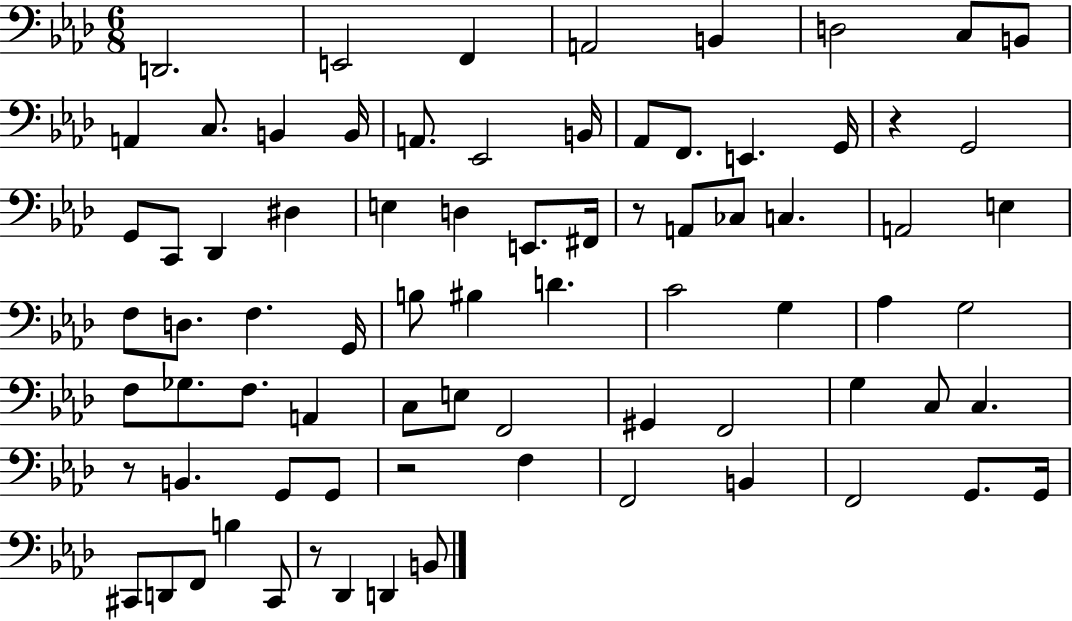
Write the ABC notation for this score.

X:1
T:
M:6/8
L:1/8
K:Ab clef=bass
=D,,6 | =E,,4 F,,2 | =A,,4 =B,,2 | =D,4 C, =B,, |
=A,,2 C,3/2 =B,,2 =B,,/2 | =A,,3/2 E,,4 =B,,/2 | A,, F,,3/2 =E,,3 G,,/2 | z2 G,,4 |
G,, C,, D,,2 ^D,2 | =E,2 =D,2 =E,,3/2 ^F,,/2 | z =A,, _C, =C,3 | =A,,4 =E,2 |
F, =D,3/2 F,3 G,,/2 | =B, ^B,2 =D3 | C4 G,2 | A,2 G,4 |
F, _G,3/2 F,3/2 =A,,2 | C, =E, F,,4 | ^G,,2 F,,4 | G,2 C, C,3 |
z =B,,3 G,, G,, | z4 F,2 | F,,4 =B,,2 | F,,4 G,,3/2 G,,/2 |
^C,, =D,, F,, =B,2 ^C,, | z D,,2 =D,,2 =B,, |]